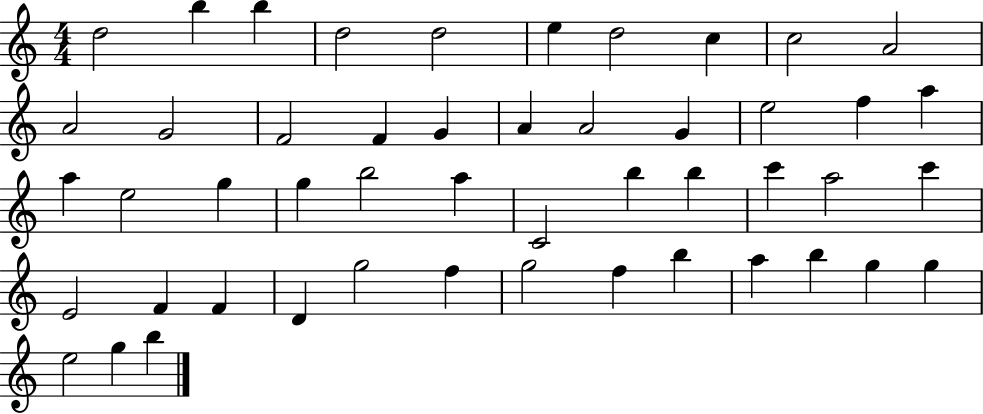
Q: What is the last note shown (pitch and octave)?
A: B5